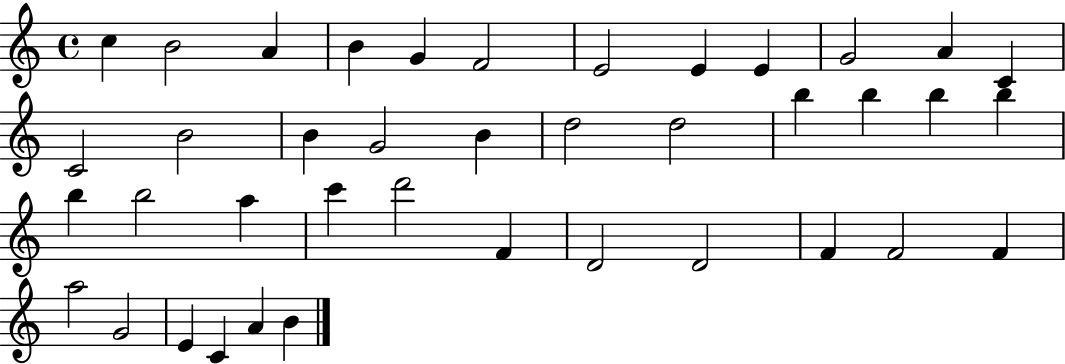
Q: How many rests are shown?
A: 0